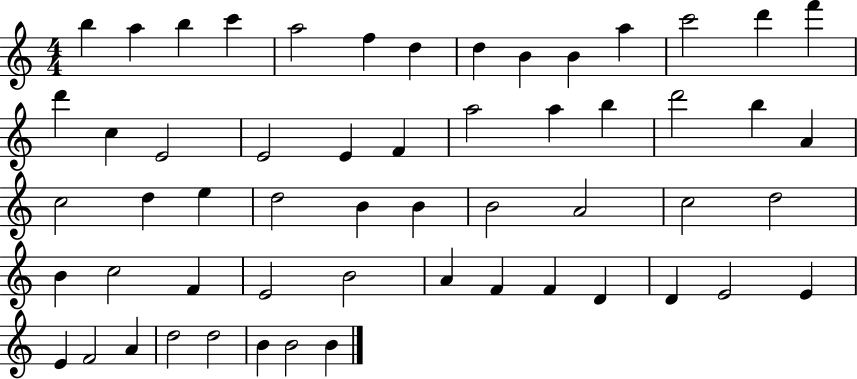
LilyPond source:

{
  \clef treble
  \numericTimeSignature
  \time 4/4
  \key c \major
  b''4 a''4 b''4 c'''4 | a''2 f''4 d''4 | d''4 b'4 b'4 a''4 | c'''2 d'''4 f'''4 | \break d'''4 c''4 e'2 | e'2 e'4 f'4 | a''2 a''4 b''4 | d'''2 b''4 a'4 | \break c''2 d''4 e''4 | d''2 b'4 b'4 | b'2 a'2 | c''2 d''2 | \break b'4 c''2 f'4 | e'2 b'2 | a'4 f'4 f'4 d'4 | d'4 e'2 e'4 | \break e'4 f'2 a'4 | d''2 d''2 | b'4 b'2 b'4 | \bar "|."
}